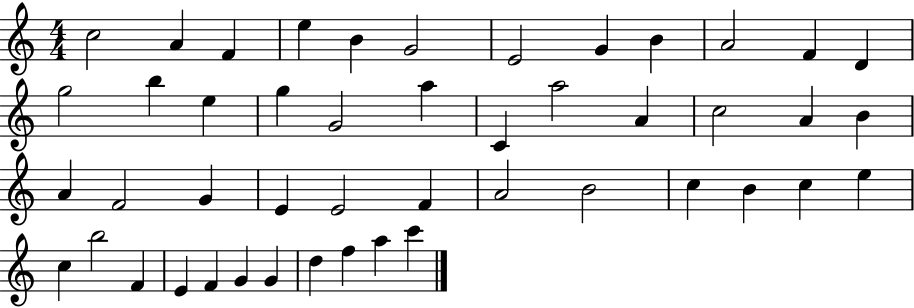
X:1
T:
M:4/4
L:1/8
K:C
c4 A2 F2 | e2 B2 G4 | E4 G2 B2 | A4 F2 D2 |
g4 b2 e2 | g2 G4 a2 | C2 a4 A2 | c4 A2 B2 |
A2 F4 G2 | E2 E4 F2 | A4 B4 | c2 B2 c2 e2 |
c2 b4 F2 | E2 F2 G2 G2 | d2 f2 a2 c'2 |]